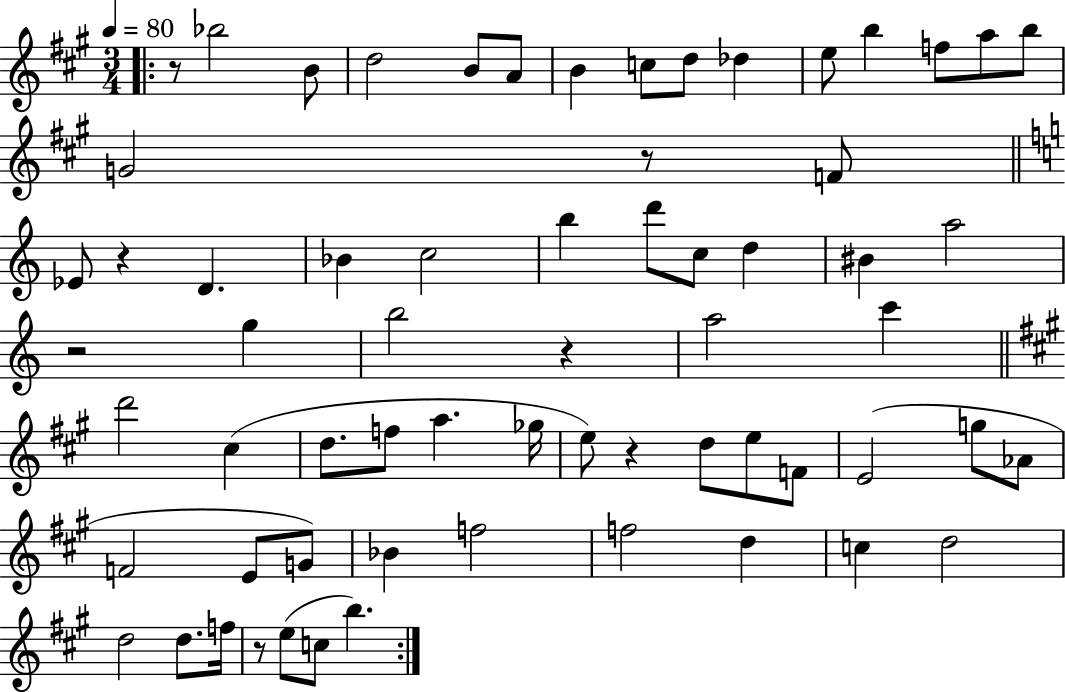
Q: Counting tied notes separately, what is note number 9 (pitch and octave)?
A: Db5